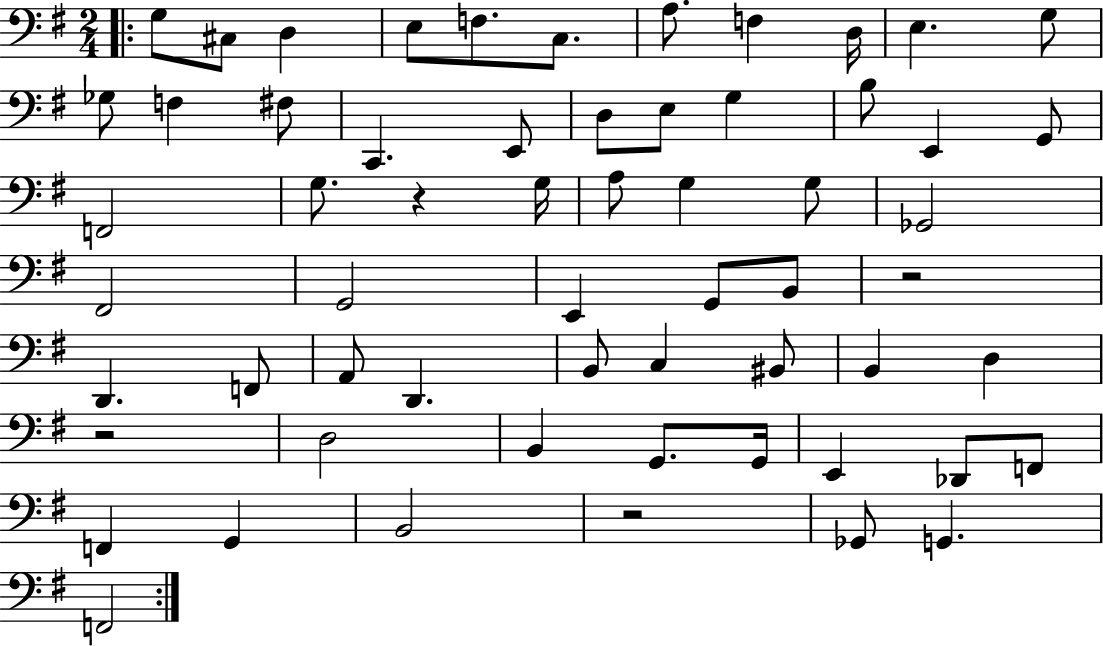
{
  \clef bass
  \numericTimeSignature
  \time 2/4
  \key g \major
  \repeat volta 2 { \bar ".|:" g8 cis8 d4 | e8 f8. c8. | a8. f4 d16 | e4. g8 | \break ges8 f4 fis8 | c,4. e,8 | d8 e8 g4 | b8 e,4 g,8 | \break f,2 | g8. r4 g16 | a8 g4 g8 | ges,2 | \break fis,2 | g,2 | e,4 g,8 b,8 | r2 | \break d,4. f,8 | a,8 d,4. | b,8 c4 bis,8 | b,4 d4 | \break r2 | d2 | b,4 g,8. g,16 | e,4 des,8 f,8 | \break f,4 g,4 | b,2 | r2 | ges,8 g,4. | \break f,2 | }
}